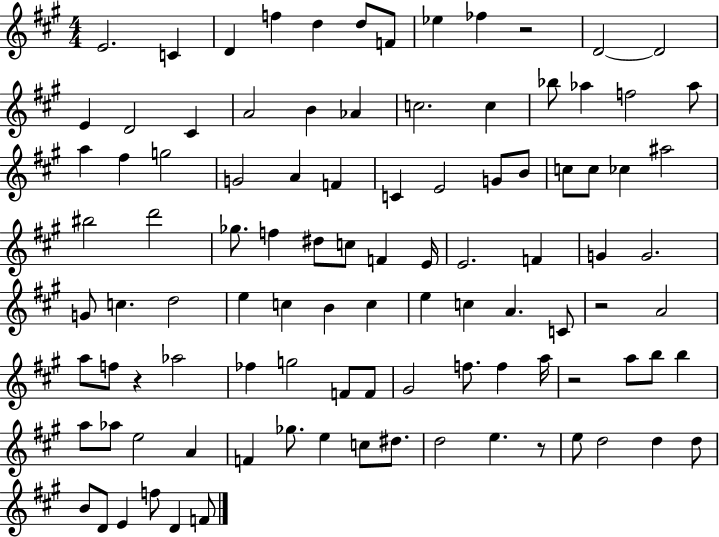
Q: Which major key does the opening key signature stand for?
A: A major